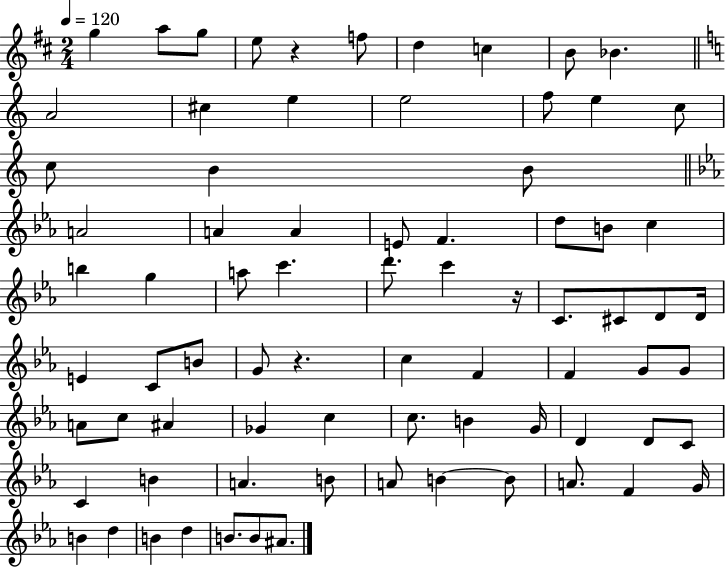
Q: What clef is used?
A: treble